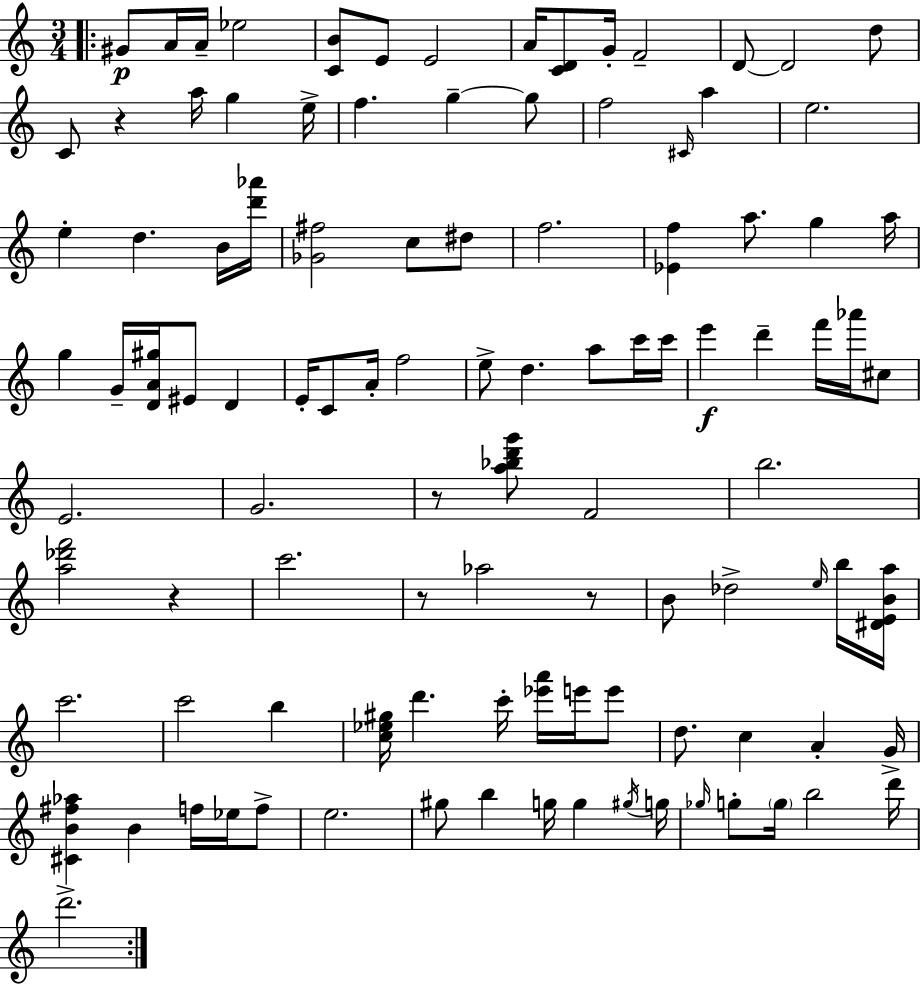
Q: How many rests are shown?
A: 5